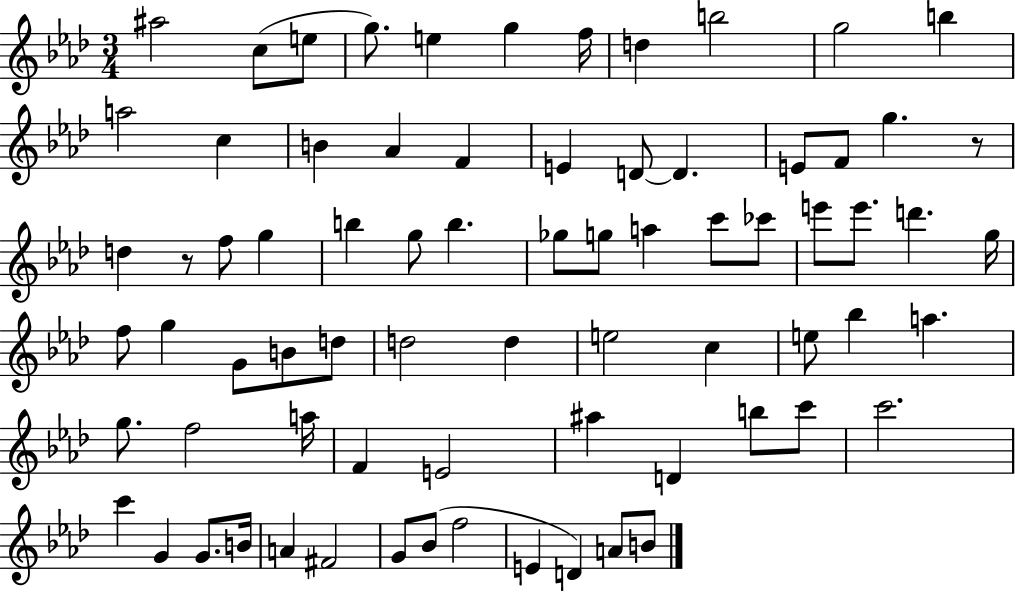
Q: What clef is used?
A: treble